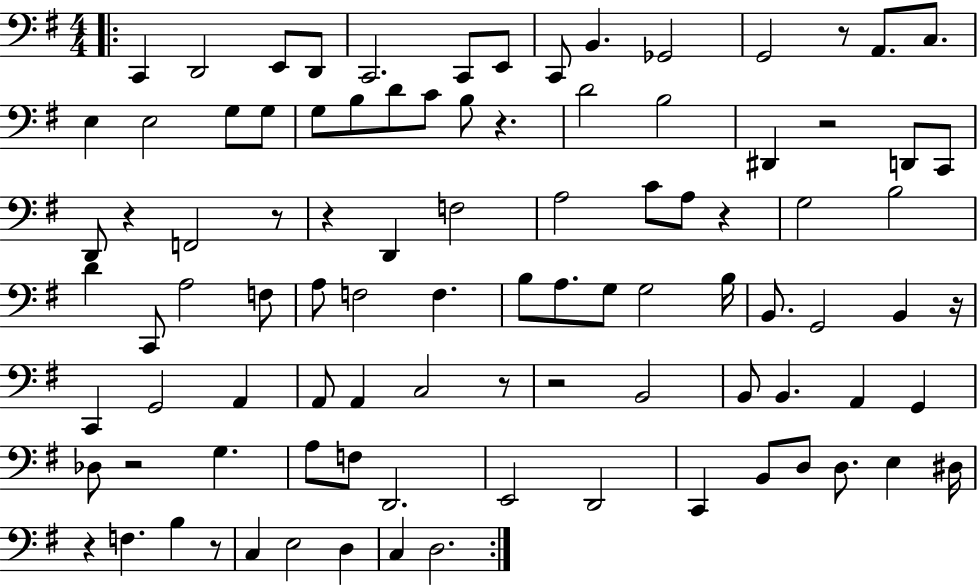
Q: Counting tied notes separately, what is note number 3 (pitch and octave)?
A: E2